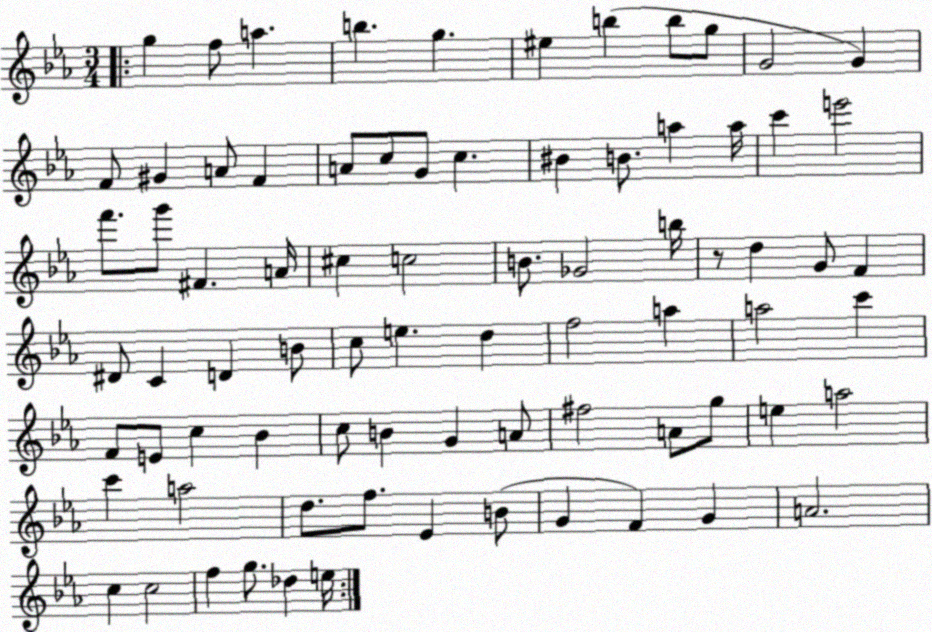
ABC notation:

X:1
T:
M:3/4
L:1/8
K:Eb
|: g2 f =a3 | =b3 g3 | ^e2 (=b2 =b g | G4 G2) |
F ^G2 =A F2 | =A c G c3 | ^B2 =B3/2 =a2 =a/2 | c'2 =e'4 |
f'3/2 g' ^F3 =A/2 | ^c2 =c4 | =B3/2 _G4 =b/2 | z d2 G F2 |
^D C2 =D2 =B | c =e3 d2 | f4 =a2 | =a4 c'2 |
F =E c2 B2 | c =B2 G2 =A | ^f4 =A g | =e2 =a4 |
c'2 =a4 | d3/2 f3/2 E2 (=B | G2 F2) G2 | =A6 |
c2 c4 | f2 g3/2 _d2 =e/2 :|